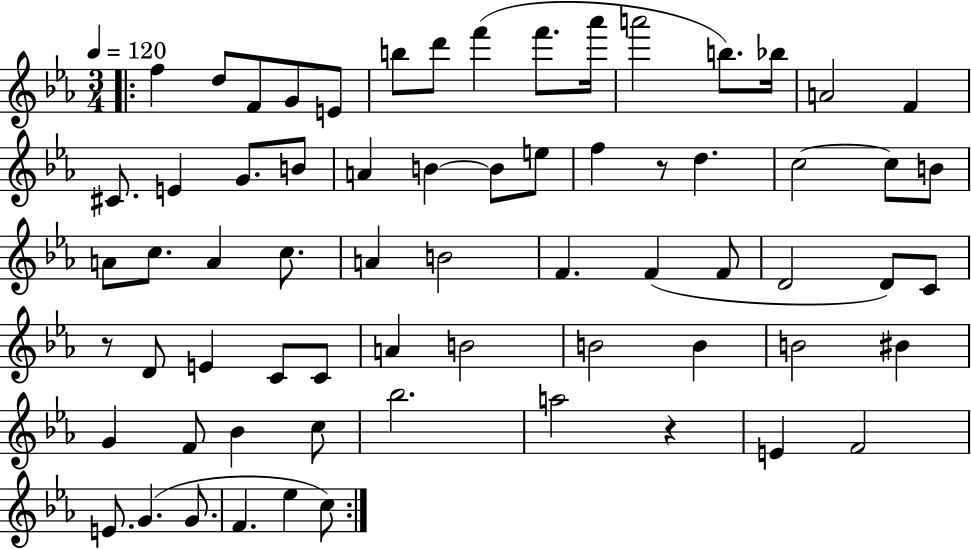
{
  \clef treble
  \numericTimeSignature
  \time 3/4
  \key ees \major
  \tempo 4 = 120
  \repeat volta 2 { \bar ".|:" f''4 d''8 f'8 g'8 e'8 | b''8 d'''8 f'''4( f'''8. aes'''16 | a'''2 b''8.) bes''16 | a'2 f'4 | \break cis'8. e'4 g'8. b'8 | a'4 b'4~ b'8 e''8 | f''4 r8 d''4. | c''2~ c''8 b'8 | \break a'8 c''8. a'4 c''8. | a'4 b'2 | f'4. f'4( f'8 | d'2 d'8) c'8 | \break r8 d'8 e'4 c'8 c'8 | a'4 b'2 | b'2 b'4 | b'2 bis'4 | \break g'4 f'8 bes'4 c''8 | bes''2. | a''2 r4 | e'4 f'2 | \break e'8. g'4.( g'8. | f'4. ees''4 c''8) | }
}